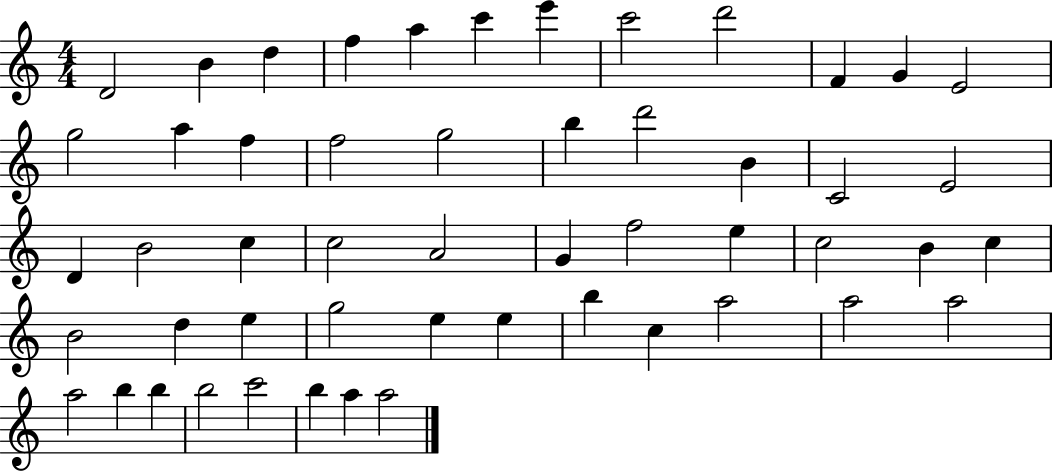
D4/h B4/q D5/q F5/q A5/q C6/q E6/q C6/h D6/h F4/q G4/q E4/h G5/h A5/q F5/q F5/h G5/h B5/q D6/h B4/q C4/h E4/h D4/q B4/h C5/q C5/h A4/h G4/q F5/h E5/q C5/h B4/q C5/q B4/h D5/q E5/q G5/h E5/q E5/q B5/q C5/q A5/h A5/h A5/h A5/h B5/q B5/q B5/h C6/h B5/q A5/q A5/h